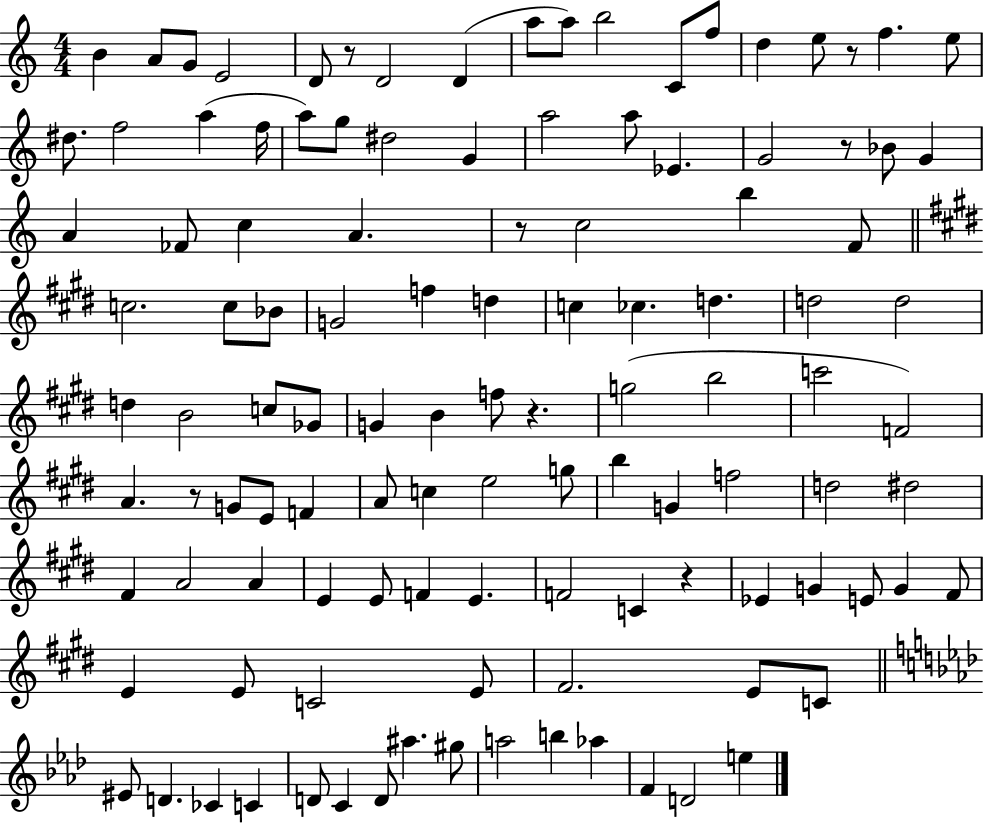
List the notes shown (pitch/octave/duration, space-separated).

B4/q A4/e G4/e E4/h D4/e R/e D4/h D4/q A5/e A5/e B5/h C4/e F5/e D5/q E5/e R/e F5/q. E5/e D#5/e. F5/h A5/q F5/s A5/e G5/e D#5/h G4/q A5/h A5/e Eb4/q. G4/h R/e Bb4/e G4/q A4/q Fb4/e C5/q A4/q. R/e C5/h B5/q F4/e C5/h. C5/e Bb4/e G4/h F5/q D5/q C5/q Cb5/q. D5/q. D5/h D5/h D5/q B4/h C5/e Gb4/e G4/q B4/q F5/e R/q. G5/h B5/h C6/h F4/h A4/q. R/e G4/e E4/e F4/q A4/e C5/q E5/h G5/e B5/q G4/q F5/h D5/h D#5/h F#4/q A4/h A4/q E4/q E4/e F4/q E4/q. F4/h C4/q R/q Eb4/q G4/q E4/e G4/q F#4/e E4/q E4/e C4/h E4/e F#4/h. E4/e C4/e E#4/e D4/q. Cb4/q C4/q D4/e C4/q D4/e A#5/q. G#5/e A5/h B5/q Ab5/q F4/q D4/h E5/q